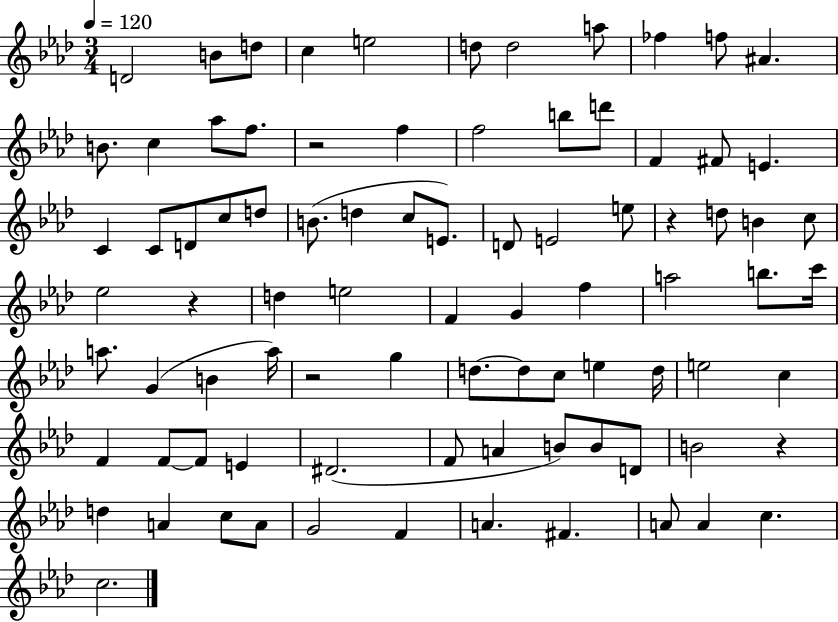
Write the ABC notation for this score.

X:1
T:
M:3/4
L:1/8
Q:1/4=120
K:Ab
=D4 =B =d | c2 =e4 | =d =d4 =a | _f2 =f ^A3 |
=B3/2 c2 a f3/2 | z4 f2 | f4 =b =d' | F2 ^F =E3 |
C2 C =D c =d | (=B3/2 =d2 c =E3/2) | =D =E4 =e | z2 =d =B2 c |
e4 z2 | =d2 =e4 | F2 G2 f2 | =a4 =b3/2 c'/2 |
=a3/2 (G2 =B2 =a/2) | z4 g2 | =d3/2- =d c =e2 =d/2 | =e4 c2 |
F2 F- F =E2 | (^D6 | F =A2 =B) =B =D | =B4 z2 |
=d2 =A2 c =A | G4 F2 | =A3 ^F3 | =A =A2 c3 |
c6 |]